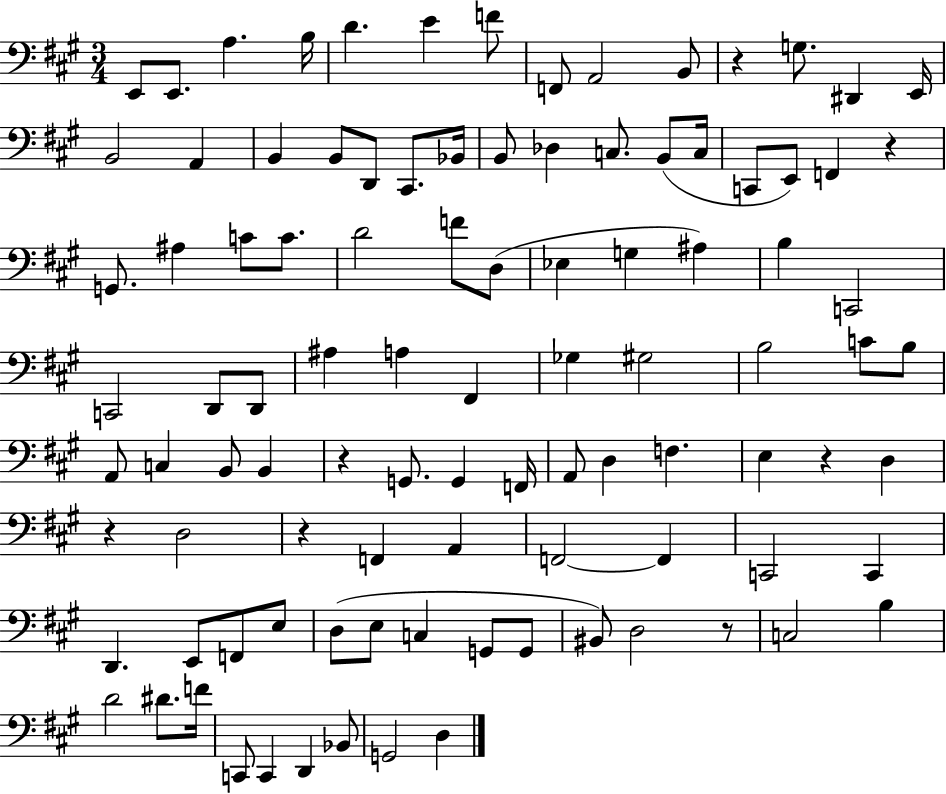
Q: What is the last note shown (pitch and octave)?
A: D3